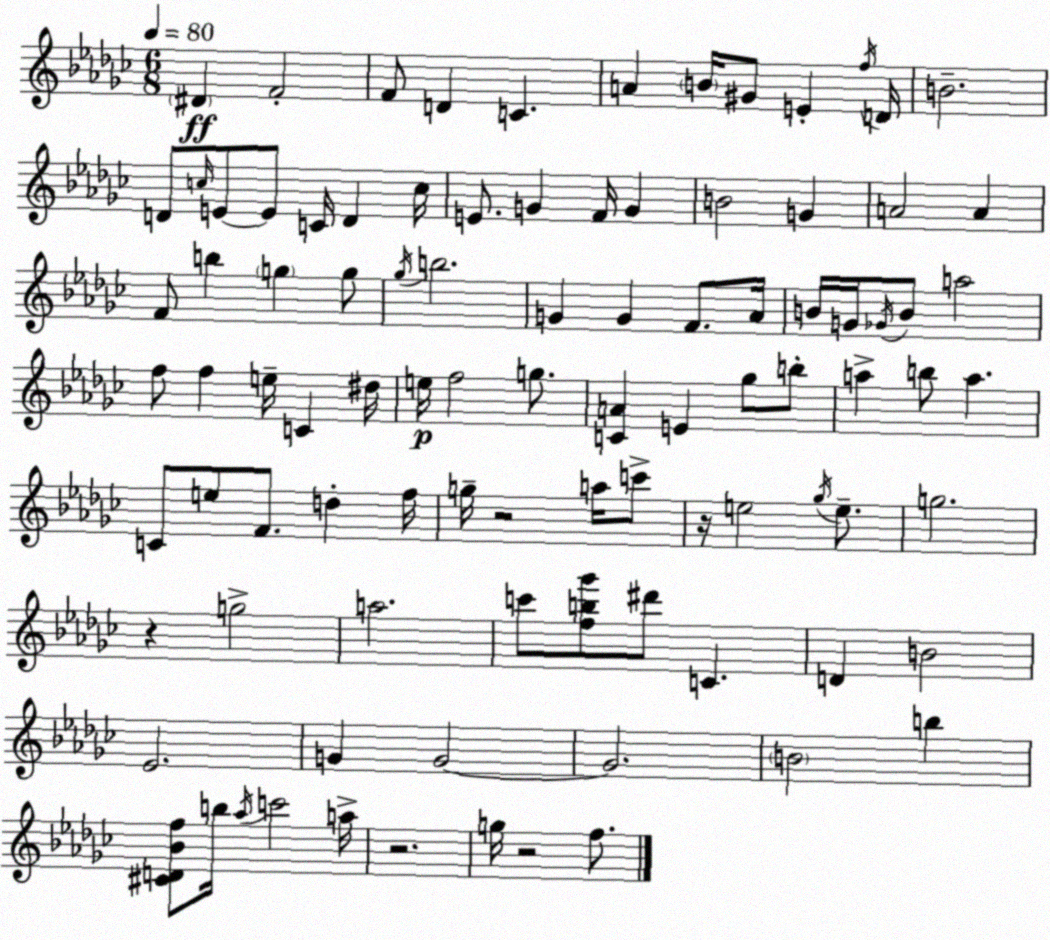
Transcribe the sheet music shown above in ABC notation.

X:1
T:
M:6/8
L:1/8
Q:1/4=80
K:Ebm
!ff!^D2 .F4 | F =D2 =C3 | =A2 =B/2 ^G .=E2 {/f/2} =D/2 | !tenuto!=B6 |
=D {=c/2} =E- =E =C/2 =D2 =c/2 | =E3/2 =G2 F/2 =G2 | =B4 =G2 | =A4 =A2 |
F =b2 =g2 =g | {/g/2} =b6 | =G2 =G2 F3/2 A/2 | =B/2 =G/2 {/_G/2} =B =a4 |
f f2 !tenuto!=e/2 =C2 ^d/2 | !p!=e/2 f4 =g3/2 | [=C=A]2 =E2 g .=b | !accent!=a2 =b =a3 |
=C =e F3/2 .=d2 f/2 | !tenuto!=g/2 z4 =a/2 !accent!=c' | z/2 =e4 {/g/2} !tenuto!=e3/2 | =g6 |
z2 !accent!=g4 | =a6 | =c' [f=bg'] ^d' =C3 | =D2 =B4 |
E6 | =G2 =G4- | =G6 | =B4 =b2 |
[^C=DBf] =b/2 {/a/2} =c'4 !accent!=a/2 | z6 | =g/2 z4 f3/2 |]